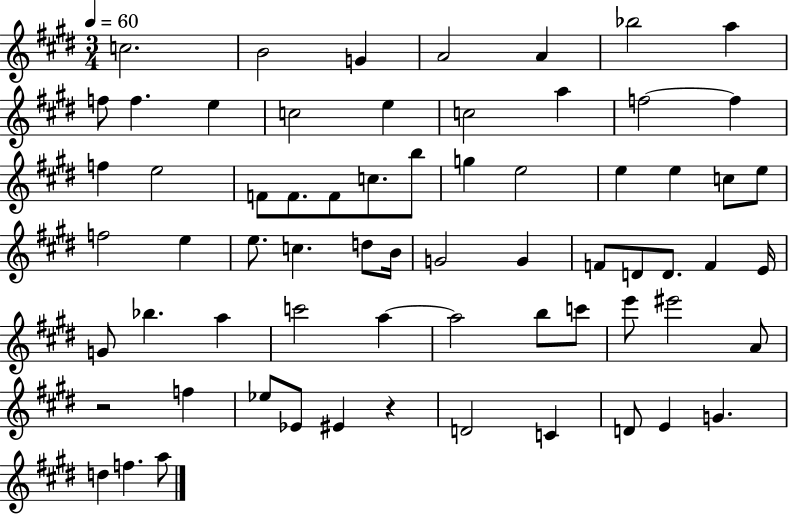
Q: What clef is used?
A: treble